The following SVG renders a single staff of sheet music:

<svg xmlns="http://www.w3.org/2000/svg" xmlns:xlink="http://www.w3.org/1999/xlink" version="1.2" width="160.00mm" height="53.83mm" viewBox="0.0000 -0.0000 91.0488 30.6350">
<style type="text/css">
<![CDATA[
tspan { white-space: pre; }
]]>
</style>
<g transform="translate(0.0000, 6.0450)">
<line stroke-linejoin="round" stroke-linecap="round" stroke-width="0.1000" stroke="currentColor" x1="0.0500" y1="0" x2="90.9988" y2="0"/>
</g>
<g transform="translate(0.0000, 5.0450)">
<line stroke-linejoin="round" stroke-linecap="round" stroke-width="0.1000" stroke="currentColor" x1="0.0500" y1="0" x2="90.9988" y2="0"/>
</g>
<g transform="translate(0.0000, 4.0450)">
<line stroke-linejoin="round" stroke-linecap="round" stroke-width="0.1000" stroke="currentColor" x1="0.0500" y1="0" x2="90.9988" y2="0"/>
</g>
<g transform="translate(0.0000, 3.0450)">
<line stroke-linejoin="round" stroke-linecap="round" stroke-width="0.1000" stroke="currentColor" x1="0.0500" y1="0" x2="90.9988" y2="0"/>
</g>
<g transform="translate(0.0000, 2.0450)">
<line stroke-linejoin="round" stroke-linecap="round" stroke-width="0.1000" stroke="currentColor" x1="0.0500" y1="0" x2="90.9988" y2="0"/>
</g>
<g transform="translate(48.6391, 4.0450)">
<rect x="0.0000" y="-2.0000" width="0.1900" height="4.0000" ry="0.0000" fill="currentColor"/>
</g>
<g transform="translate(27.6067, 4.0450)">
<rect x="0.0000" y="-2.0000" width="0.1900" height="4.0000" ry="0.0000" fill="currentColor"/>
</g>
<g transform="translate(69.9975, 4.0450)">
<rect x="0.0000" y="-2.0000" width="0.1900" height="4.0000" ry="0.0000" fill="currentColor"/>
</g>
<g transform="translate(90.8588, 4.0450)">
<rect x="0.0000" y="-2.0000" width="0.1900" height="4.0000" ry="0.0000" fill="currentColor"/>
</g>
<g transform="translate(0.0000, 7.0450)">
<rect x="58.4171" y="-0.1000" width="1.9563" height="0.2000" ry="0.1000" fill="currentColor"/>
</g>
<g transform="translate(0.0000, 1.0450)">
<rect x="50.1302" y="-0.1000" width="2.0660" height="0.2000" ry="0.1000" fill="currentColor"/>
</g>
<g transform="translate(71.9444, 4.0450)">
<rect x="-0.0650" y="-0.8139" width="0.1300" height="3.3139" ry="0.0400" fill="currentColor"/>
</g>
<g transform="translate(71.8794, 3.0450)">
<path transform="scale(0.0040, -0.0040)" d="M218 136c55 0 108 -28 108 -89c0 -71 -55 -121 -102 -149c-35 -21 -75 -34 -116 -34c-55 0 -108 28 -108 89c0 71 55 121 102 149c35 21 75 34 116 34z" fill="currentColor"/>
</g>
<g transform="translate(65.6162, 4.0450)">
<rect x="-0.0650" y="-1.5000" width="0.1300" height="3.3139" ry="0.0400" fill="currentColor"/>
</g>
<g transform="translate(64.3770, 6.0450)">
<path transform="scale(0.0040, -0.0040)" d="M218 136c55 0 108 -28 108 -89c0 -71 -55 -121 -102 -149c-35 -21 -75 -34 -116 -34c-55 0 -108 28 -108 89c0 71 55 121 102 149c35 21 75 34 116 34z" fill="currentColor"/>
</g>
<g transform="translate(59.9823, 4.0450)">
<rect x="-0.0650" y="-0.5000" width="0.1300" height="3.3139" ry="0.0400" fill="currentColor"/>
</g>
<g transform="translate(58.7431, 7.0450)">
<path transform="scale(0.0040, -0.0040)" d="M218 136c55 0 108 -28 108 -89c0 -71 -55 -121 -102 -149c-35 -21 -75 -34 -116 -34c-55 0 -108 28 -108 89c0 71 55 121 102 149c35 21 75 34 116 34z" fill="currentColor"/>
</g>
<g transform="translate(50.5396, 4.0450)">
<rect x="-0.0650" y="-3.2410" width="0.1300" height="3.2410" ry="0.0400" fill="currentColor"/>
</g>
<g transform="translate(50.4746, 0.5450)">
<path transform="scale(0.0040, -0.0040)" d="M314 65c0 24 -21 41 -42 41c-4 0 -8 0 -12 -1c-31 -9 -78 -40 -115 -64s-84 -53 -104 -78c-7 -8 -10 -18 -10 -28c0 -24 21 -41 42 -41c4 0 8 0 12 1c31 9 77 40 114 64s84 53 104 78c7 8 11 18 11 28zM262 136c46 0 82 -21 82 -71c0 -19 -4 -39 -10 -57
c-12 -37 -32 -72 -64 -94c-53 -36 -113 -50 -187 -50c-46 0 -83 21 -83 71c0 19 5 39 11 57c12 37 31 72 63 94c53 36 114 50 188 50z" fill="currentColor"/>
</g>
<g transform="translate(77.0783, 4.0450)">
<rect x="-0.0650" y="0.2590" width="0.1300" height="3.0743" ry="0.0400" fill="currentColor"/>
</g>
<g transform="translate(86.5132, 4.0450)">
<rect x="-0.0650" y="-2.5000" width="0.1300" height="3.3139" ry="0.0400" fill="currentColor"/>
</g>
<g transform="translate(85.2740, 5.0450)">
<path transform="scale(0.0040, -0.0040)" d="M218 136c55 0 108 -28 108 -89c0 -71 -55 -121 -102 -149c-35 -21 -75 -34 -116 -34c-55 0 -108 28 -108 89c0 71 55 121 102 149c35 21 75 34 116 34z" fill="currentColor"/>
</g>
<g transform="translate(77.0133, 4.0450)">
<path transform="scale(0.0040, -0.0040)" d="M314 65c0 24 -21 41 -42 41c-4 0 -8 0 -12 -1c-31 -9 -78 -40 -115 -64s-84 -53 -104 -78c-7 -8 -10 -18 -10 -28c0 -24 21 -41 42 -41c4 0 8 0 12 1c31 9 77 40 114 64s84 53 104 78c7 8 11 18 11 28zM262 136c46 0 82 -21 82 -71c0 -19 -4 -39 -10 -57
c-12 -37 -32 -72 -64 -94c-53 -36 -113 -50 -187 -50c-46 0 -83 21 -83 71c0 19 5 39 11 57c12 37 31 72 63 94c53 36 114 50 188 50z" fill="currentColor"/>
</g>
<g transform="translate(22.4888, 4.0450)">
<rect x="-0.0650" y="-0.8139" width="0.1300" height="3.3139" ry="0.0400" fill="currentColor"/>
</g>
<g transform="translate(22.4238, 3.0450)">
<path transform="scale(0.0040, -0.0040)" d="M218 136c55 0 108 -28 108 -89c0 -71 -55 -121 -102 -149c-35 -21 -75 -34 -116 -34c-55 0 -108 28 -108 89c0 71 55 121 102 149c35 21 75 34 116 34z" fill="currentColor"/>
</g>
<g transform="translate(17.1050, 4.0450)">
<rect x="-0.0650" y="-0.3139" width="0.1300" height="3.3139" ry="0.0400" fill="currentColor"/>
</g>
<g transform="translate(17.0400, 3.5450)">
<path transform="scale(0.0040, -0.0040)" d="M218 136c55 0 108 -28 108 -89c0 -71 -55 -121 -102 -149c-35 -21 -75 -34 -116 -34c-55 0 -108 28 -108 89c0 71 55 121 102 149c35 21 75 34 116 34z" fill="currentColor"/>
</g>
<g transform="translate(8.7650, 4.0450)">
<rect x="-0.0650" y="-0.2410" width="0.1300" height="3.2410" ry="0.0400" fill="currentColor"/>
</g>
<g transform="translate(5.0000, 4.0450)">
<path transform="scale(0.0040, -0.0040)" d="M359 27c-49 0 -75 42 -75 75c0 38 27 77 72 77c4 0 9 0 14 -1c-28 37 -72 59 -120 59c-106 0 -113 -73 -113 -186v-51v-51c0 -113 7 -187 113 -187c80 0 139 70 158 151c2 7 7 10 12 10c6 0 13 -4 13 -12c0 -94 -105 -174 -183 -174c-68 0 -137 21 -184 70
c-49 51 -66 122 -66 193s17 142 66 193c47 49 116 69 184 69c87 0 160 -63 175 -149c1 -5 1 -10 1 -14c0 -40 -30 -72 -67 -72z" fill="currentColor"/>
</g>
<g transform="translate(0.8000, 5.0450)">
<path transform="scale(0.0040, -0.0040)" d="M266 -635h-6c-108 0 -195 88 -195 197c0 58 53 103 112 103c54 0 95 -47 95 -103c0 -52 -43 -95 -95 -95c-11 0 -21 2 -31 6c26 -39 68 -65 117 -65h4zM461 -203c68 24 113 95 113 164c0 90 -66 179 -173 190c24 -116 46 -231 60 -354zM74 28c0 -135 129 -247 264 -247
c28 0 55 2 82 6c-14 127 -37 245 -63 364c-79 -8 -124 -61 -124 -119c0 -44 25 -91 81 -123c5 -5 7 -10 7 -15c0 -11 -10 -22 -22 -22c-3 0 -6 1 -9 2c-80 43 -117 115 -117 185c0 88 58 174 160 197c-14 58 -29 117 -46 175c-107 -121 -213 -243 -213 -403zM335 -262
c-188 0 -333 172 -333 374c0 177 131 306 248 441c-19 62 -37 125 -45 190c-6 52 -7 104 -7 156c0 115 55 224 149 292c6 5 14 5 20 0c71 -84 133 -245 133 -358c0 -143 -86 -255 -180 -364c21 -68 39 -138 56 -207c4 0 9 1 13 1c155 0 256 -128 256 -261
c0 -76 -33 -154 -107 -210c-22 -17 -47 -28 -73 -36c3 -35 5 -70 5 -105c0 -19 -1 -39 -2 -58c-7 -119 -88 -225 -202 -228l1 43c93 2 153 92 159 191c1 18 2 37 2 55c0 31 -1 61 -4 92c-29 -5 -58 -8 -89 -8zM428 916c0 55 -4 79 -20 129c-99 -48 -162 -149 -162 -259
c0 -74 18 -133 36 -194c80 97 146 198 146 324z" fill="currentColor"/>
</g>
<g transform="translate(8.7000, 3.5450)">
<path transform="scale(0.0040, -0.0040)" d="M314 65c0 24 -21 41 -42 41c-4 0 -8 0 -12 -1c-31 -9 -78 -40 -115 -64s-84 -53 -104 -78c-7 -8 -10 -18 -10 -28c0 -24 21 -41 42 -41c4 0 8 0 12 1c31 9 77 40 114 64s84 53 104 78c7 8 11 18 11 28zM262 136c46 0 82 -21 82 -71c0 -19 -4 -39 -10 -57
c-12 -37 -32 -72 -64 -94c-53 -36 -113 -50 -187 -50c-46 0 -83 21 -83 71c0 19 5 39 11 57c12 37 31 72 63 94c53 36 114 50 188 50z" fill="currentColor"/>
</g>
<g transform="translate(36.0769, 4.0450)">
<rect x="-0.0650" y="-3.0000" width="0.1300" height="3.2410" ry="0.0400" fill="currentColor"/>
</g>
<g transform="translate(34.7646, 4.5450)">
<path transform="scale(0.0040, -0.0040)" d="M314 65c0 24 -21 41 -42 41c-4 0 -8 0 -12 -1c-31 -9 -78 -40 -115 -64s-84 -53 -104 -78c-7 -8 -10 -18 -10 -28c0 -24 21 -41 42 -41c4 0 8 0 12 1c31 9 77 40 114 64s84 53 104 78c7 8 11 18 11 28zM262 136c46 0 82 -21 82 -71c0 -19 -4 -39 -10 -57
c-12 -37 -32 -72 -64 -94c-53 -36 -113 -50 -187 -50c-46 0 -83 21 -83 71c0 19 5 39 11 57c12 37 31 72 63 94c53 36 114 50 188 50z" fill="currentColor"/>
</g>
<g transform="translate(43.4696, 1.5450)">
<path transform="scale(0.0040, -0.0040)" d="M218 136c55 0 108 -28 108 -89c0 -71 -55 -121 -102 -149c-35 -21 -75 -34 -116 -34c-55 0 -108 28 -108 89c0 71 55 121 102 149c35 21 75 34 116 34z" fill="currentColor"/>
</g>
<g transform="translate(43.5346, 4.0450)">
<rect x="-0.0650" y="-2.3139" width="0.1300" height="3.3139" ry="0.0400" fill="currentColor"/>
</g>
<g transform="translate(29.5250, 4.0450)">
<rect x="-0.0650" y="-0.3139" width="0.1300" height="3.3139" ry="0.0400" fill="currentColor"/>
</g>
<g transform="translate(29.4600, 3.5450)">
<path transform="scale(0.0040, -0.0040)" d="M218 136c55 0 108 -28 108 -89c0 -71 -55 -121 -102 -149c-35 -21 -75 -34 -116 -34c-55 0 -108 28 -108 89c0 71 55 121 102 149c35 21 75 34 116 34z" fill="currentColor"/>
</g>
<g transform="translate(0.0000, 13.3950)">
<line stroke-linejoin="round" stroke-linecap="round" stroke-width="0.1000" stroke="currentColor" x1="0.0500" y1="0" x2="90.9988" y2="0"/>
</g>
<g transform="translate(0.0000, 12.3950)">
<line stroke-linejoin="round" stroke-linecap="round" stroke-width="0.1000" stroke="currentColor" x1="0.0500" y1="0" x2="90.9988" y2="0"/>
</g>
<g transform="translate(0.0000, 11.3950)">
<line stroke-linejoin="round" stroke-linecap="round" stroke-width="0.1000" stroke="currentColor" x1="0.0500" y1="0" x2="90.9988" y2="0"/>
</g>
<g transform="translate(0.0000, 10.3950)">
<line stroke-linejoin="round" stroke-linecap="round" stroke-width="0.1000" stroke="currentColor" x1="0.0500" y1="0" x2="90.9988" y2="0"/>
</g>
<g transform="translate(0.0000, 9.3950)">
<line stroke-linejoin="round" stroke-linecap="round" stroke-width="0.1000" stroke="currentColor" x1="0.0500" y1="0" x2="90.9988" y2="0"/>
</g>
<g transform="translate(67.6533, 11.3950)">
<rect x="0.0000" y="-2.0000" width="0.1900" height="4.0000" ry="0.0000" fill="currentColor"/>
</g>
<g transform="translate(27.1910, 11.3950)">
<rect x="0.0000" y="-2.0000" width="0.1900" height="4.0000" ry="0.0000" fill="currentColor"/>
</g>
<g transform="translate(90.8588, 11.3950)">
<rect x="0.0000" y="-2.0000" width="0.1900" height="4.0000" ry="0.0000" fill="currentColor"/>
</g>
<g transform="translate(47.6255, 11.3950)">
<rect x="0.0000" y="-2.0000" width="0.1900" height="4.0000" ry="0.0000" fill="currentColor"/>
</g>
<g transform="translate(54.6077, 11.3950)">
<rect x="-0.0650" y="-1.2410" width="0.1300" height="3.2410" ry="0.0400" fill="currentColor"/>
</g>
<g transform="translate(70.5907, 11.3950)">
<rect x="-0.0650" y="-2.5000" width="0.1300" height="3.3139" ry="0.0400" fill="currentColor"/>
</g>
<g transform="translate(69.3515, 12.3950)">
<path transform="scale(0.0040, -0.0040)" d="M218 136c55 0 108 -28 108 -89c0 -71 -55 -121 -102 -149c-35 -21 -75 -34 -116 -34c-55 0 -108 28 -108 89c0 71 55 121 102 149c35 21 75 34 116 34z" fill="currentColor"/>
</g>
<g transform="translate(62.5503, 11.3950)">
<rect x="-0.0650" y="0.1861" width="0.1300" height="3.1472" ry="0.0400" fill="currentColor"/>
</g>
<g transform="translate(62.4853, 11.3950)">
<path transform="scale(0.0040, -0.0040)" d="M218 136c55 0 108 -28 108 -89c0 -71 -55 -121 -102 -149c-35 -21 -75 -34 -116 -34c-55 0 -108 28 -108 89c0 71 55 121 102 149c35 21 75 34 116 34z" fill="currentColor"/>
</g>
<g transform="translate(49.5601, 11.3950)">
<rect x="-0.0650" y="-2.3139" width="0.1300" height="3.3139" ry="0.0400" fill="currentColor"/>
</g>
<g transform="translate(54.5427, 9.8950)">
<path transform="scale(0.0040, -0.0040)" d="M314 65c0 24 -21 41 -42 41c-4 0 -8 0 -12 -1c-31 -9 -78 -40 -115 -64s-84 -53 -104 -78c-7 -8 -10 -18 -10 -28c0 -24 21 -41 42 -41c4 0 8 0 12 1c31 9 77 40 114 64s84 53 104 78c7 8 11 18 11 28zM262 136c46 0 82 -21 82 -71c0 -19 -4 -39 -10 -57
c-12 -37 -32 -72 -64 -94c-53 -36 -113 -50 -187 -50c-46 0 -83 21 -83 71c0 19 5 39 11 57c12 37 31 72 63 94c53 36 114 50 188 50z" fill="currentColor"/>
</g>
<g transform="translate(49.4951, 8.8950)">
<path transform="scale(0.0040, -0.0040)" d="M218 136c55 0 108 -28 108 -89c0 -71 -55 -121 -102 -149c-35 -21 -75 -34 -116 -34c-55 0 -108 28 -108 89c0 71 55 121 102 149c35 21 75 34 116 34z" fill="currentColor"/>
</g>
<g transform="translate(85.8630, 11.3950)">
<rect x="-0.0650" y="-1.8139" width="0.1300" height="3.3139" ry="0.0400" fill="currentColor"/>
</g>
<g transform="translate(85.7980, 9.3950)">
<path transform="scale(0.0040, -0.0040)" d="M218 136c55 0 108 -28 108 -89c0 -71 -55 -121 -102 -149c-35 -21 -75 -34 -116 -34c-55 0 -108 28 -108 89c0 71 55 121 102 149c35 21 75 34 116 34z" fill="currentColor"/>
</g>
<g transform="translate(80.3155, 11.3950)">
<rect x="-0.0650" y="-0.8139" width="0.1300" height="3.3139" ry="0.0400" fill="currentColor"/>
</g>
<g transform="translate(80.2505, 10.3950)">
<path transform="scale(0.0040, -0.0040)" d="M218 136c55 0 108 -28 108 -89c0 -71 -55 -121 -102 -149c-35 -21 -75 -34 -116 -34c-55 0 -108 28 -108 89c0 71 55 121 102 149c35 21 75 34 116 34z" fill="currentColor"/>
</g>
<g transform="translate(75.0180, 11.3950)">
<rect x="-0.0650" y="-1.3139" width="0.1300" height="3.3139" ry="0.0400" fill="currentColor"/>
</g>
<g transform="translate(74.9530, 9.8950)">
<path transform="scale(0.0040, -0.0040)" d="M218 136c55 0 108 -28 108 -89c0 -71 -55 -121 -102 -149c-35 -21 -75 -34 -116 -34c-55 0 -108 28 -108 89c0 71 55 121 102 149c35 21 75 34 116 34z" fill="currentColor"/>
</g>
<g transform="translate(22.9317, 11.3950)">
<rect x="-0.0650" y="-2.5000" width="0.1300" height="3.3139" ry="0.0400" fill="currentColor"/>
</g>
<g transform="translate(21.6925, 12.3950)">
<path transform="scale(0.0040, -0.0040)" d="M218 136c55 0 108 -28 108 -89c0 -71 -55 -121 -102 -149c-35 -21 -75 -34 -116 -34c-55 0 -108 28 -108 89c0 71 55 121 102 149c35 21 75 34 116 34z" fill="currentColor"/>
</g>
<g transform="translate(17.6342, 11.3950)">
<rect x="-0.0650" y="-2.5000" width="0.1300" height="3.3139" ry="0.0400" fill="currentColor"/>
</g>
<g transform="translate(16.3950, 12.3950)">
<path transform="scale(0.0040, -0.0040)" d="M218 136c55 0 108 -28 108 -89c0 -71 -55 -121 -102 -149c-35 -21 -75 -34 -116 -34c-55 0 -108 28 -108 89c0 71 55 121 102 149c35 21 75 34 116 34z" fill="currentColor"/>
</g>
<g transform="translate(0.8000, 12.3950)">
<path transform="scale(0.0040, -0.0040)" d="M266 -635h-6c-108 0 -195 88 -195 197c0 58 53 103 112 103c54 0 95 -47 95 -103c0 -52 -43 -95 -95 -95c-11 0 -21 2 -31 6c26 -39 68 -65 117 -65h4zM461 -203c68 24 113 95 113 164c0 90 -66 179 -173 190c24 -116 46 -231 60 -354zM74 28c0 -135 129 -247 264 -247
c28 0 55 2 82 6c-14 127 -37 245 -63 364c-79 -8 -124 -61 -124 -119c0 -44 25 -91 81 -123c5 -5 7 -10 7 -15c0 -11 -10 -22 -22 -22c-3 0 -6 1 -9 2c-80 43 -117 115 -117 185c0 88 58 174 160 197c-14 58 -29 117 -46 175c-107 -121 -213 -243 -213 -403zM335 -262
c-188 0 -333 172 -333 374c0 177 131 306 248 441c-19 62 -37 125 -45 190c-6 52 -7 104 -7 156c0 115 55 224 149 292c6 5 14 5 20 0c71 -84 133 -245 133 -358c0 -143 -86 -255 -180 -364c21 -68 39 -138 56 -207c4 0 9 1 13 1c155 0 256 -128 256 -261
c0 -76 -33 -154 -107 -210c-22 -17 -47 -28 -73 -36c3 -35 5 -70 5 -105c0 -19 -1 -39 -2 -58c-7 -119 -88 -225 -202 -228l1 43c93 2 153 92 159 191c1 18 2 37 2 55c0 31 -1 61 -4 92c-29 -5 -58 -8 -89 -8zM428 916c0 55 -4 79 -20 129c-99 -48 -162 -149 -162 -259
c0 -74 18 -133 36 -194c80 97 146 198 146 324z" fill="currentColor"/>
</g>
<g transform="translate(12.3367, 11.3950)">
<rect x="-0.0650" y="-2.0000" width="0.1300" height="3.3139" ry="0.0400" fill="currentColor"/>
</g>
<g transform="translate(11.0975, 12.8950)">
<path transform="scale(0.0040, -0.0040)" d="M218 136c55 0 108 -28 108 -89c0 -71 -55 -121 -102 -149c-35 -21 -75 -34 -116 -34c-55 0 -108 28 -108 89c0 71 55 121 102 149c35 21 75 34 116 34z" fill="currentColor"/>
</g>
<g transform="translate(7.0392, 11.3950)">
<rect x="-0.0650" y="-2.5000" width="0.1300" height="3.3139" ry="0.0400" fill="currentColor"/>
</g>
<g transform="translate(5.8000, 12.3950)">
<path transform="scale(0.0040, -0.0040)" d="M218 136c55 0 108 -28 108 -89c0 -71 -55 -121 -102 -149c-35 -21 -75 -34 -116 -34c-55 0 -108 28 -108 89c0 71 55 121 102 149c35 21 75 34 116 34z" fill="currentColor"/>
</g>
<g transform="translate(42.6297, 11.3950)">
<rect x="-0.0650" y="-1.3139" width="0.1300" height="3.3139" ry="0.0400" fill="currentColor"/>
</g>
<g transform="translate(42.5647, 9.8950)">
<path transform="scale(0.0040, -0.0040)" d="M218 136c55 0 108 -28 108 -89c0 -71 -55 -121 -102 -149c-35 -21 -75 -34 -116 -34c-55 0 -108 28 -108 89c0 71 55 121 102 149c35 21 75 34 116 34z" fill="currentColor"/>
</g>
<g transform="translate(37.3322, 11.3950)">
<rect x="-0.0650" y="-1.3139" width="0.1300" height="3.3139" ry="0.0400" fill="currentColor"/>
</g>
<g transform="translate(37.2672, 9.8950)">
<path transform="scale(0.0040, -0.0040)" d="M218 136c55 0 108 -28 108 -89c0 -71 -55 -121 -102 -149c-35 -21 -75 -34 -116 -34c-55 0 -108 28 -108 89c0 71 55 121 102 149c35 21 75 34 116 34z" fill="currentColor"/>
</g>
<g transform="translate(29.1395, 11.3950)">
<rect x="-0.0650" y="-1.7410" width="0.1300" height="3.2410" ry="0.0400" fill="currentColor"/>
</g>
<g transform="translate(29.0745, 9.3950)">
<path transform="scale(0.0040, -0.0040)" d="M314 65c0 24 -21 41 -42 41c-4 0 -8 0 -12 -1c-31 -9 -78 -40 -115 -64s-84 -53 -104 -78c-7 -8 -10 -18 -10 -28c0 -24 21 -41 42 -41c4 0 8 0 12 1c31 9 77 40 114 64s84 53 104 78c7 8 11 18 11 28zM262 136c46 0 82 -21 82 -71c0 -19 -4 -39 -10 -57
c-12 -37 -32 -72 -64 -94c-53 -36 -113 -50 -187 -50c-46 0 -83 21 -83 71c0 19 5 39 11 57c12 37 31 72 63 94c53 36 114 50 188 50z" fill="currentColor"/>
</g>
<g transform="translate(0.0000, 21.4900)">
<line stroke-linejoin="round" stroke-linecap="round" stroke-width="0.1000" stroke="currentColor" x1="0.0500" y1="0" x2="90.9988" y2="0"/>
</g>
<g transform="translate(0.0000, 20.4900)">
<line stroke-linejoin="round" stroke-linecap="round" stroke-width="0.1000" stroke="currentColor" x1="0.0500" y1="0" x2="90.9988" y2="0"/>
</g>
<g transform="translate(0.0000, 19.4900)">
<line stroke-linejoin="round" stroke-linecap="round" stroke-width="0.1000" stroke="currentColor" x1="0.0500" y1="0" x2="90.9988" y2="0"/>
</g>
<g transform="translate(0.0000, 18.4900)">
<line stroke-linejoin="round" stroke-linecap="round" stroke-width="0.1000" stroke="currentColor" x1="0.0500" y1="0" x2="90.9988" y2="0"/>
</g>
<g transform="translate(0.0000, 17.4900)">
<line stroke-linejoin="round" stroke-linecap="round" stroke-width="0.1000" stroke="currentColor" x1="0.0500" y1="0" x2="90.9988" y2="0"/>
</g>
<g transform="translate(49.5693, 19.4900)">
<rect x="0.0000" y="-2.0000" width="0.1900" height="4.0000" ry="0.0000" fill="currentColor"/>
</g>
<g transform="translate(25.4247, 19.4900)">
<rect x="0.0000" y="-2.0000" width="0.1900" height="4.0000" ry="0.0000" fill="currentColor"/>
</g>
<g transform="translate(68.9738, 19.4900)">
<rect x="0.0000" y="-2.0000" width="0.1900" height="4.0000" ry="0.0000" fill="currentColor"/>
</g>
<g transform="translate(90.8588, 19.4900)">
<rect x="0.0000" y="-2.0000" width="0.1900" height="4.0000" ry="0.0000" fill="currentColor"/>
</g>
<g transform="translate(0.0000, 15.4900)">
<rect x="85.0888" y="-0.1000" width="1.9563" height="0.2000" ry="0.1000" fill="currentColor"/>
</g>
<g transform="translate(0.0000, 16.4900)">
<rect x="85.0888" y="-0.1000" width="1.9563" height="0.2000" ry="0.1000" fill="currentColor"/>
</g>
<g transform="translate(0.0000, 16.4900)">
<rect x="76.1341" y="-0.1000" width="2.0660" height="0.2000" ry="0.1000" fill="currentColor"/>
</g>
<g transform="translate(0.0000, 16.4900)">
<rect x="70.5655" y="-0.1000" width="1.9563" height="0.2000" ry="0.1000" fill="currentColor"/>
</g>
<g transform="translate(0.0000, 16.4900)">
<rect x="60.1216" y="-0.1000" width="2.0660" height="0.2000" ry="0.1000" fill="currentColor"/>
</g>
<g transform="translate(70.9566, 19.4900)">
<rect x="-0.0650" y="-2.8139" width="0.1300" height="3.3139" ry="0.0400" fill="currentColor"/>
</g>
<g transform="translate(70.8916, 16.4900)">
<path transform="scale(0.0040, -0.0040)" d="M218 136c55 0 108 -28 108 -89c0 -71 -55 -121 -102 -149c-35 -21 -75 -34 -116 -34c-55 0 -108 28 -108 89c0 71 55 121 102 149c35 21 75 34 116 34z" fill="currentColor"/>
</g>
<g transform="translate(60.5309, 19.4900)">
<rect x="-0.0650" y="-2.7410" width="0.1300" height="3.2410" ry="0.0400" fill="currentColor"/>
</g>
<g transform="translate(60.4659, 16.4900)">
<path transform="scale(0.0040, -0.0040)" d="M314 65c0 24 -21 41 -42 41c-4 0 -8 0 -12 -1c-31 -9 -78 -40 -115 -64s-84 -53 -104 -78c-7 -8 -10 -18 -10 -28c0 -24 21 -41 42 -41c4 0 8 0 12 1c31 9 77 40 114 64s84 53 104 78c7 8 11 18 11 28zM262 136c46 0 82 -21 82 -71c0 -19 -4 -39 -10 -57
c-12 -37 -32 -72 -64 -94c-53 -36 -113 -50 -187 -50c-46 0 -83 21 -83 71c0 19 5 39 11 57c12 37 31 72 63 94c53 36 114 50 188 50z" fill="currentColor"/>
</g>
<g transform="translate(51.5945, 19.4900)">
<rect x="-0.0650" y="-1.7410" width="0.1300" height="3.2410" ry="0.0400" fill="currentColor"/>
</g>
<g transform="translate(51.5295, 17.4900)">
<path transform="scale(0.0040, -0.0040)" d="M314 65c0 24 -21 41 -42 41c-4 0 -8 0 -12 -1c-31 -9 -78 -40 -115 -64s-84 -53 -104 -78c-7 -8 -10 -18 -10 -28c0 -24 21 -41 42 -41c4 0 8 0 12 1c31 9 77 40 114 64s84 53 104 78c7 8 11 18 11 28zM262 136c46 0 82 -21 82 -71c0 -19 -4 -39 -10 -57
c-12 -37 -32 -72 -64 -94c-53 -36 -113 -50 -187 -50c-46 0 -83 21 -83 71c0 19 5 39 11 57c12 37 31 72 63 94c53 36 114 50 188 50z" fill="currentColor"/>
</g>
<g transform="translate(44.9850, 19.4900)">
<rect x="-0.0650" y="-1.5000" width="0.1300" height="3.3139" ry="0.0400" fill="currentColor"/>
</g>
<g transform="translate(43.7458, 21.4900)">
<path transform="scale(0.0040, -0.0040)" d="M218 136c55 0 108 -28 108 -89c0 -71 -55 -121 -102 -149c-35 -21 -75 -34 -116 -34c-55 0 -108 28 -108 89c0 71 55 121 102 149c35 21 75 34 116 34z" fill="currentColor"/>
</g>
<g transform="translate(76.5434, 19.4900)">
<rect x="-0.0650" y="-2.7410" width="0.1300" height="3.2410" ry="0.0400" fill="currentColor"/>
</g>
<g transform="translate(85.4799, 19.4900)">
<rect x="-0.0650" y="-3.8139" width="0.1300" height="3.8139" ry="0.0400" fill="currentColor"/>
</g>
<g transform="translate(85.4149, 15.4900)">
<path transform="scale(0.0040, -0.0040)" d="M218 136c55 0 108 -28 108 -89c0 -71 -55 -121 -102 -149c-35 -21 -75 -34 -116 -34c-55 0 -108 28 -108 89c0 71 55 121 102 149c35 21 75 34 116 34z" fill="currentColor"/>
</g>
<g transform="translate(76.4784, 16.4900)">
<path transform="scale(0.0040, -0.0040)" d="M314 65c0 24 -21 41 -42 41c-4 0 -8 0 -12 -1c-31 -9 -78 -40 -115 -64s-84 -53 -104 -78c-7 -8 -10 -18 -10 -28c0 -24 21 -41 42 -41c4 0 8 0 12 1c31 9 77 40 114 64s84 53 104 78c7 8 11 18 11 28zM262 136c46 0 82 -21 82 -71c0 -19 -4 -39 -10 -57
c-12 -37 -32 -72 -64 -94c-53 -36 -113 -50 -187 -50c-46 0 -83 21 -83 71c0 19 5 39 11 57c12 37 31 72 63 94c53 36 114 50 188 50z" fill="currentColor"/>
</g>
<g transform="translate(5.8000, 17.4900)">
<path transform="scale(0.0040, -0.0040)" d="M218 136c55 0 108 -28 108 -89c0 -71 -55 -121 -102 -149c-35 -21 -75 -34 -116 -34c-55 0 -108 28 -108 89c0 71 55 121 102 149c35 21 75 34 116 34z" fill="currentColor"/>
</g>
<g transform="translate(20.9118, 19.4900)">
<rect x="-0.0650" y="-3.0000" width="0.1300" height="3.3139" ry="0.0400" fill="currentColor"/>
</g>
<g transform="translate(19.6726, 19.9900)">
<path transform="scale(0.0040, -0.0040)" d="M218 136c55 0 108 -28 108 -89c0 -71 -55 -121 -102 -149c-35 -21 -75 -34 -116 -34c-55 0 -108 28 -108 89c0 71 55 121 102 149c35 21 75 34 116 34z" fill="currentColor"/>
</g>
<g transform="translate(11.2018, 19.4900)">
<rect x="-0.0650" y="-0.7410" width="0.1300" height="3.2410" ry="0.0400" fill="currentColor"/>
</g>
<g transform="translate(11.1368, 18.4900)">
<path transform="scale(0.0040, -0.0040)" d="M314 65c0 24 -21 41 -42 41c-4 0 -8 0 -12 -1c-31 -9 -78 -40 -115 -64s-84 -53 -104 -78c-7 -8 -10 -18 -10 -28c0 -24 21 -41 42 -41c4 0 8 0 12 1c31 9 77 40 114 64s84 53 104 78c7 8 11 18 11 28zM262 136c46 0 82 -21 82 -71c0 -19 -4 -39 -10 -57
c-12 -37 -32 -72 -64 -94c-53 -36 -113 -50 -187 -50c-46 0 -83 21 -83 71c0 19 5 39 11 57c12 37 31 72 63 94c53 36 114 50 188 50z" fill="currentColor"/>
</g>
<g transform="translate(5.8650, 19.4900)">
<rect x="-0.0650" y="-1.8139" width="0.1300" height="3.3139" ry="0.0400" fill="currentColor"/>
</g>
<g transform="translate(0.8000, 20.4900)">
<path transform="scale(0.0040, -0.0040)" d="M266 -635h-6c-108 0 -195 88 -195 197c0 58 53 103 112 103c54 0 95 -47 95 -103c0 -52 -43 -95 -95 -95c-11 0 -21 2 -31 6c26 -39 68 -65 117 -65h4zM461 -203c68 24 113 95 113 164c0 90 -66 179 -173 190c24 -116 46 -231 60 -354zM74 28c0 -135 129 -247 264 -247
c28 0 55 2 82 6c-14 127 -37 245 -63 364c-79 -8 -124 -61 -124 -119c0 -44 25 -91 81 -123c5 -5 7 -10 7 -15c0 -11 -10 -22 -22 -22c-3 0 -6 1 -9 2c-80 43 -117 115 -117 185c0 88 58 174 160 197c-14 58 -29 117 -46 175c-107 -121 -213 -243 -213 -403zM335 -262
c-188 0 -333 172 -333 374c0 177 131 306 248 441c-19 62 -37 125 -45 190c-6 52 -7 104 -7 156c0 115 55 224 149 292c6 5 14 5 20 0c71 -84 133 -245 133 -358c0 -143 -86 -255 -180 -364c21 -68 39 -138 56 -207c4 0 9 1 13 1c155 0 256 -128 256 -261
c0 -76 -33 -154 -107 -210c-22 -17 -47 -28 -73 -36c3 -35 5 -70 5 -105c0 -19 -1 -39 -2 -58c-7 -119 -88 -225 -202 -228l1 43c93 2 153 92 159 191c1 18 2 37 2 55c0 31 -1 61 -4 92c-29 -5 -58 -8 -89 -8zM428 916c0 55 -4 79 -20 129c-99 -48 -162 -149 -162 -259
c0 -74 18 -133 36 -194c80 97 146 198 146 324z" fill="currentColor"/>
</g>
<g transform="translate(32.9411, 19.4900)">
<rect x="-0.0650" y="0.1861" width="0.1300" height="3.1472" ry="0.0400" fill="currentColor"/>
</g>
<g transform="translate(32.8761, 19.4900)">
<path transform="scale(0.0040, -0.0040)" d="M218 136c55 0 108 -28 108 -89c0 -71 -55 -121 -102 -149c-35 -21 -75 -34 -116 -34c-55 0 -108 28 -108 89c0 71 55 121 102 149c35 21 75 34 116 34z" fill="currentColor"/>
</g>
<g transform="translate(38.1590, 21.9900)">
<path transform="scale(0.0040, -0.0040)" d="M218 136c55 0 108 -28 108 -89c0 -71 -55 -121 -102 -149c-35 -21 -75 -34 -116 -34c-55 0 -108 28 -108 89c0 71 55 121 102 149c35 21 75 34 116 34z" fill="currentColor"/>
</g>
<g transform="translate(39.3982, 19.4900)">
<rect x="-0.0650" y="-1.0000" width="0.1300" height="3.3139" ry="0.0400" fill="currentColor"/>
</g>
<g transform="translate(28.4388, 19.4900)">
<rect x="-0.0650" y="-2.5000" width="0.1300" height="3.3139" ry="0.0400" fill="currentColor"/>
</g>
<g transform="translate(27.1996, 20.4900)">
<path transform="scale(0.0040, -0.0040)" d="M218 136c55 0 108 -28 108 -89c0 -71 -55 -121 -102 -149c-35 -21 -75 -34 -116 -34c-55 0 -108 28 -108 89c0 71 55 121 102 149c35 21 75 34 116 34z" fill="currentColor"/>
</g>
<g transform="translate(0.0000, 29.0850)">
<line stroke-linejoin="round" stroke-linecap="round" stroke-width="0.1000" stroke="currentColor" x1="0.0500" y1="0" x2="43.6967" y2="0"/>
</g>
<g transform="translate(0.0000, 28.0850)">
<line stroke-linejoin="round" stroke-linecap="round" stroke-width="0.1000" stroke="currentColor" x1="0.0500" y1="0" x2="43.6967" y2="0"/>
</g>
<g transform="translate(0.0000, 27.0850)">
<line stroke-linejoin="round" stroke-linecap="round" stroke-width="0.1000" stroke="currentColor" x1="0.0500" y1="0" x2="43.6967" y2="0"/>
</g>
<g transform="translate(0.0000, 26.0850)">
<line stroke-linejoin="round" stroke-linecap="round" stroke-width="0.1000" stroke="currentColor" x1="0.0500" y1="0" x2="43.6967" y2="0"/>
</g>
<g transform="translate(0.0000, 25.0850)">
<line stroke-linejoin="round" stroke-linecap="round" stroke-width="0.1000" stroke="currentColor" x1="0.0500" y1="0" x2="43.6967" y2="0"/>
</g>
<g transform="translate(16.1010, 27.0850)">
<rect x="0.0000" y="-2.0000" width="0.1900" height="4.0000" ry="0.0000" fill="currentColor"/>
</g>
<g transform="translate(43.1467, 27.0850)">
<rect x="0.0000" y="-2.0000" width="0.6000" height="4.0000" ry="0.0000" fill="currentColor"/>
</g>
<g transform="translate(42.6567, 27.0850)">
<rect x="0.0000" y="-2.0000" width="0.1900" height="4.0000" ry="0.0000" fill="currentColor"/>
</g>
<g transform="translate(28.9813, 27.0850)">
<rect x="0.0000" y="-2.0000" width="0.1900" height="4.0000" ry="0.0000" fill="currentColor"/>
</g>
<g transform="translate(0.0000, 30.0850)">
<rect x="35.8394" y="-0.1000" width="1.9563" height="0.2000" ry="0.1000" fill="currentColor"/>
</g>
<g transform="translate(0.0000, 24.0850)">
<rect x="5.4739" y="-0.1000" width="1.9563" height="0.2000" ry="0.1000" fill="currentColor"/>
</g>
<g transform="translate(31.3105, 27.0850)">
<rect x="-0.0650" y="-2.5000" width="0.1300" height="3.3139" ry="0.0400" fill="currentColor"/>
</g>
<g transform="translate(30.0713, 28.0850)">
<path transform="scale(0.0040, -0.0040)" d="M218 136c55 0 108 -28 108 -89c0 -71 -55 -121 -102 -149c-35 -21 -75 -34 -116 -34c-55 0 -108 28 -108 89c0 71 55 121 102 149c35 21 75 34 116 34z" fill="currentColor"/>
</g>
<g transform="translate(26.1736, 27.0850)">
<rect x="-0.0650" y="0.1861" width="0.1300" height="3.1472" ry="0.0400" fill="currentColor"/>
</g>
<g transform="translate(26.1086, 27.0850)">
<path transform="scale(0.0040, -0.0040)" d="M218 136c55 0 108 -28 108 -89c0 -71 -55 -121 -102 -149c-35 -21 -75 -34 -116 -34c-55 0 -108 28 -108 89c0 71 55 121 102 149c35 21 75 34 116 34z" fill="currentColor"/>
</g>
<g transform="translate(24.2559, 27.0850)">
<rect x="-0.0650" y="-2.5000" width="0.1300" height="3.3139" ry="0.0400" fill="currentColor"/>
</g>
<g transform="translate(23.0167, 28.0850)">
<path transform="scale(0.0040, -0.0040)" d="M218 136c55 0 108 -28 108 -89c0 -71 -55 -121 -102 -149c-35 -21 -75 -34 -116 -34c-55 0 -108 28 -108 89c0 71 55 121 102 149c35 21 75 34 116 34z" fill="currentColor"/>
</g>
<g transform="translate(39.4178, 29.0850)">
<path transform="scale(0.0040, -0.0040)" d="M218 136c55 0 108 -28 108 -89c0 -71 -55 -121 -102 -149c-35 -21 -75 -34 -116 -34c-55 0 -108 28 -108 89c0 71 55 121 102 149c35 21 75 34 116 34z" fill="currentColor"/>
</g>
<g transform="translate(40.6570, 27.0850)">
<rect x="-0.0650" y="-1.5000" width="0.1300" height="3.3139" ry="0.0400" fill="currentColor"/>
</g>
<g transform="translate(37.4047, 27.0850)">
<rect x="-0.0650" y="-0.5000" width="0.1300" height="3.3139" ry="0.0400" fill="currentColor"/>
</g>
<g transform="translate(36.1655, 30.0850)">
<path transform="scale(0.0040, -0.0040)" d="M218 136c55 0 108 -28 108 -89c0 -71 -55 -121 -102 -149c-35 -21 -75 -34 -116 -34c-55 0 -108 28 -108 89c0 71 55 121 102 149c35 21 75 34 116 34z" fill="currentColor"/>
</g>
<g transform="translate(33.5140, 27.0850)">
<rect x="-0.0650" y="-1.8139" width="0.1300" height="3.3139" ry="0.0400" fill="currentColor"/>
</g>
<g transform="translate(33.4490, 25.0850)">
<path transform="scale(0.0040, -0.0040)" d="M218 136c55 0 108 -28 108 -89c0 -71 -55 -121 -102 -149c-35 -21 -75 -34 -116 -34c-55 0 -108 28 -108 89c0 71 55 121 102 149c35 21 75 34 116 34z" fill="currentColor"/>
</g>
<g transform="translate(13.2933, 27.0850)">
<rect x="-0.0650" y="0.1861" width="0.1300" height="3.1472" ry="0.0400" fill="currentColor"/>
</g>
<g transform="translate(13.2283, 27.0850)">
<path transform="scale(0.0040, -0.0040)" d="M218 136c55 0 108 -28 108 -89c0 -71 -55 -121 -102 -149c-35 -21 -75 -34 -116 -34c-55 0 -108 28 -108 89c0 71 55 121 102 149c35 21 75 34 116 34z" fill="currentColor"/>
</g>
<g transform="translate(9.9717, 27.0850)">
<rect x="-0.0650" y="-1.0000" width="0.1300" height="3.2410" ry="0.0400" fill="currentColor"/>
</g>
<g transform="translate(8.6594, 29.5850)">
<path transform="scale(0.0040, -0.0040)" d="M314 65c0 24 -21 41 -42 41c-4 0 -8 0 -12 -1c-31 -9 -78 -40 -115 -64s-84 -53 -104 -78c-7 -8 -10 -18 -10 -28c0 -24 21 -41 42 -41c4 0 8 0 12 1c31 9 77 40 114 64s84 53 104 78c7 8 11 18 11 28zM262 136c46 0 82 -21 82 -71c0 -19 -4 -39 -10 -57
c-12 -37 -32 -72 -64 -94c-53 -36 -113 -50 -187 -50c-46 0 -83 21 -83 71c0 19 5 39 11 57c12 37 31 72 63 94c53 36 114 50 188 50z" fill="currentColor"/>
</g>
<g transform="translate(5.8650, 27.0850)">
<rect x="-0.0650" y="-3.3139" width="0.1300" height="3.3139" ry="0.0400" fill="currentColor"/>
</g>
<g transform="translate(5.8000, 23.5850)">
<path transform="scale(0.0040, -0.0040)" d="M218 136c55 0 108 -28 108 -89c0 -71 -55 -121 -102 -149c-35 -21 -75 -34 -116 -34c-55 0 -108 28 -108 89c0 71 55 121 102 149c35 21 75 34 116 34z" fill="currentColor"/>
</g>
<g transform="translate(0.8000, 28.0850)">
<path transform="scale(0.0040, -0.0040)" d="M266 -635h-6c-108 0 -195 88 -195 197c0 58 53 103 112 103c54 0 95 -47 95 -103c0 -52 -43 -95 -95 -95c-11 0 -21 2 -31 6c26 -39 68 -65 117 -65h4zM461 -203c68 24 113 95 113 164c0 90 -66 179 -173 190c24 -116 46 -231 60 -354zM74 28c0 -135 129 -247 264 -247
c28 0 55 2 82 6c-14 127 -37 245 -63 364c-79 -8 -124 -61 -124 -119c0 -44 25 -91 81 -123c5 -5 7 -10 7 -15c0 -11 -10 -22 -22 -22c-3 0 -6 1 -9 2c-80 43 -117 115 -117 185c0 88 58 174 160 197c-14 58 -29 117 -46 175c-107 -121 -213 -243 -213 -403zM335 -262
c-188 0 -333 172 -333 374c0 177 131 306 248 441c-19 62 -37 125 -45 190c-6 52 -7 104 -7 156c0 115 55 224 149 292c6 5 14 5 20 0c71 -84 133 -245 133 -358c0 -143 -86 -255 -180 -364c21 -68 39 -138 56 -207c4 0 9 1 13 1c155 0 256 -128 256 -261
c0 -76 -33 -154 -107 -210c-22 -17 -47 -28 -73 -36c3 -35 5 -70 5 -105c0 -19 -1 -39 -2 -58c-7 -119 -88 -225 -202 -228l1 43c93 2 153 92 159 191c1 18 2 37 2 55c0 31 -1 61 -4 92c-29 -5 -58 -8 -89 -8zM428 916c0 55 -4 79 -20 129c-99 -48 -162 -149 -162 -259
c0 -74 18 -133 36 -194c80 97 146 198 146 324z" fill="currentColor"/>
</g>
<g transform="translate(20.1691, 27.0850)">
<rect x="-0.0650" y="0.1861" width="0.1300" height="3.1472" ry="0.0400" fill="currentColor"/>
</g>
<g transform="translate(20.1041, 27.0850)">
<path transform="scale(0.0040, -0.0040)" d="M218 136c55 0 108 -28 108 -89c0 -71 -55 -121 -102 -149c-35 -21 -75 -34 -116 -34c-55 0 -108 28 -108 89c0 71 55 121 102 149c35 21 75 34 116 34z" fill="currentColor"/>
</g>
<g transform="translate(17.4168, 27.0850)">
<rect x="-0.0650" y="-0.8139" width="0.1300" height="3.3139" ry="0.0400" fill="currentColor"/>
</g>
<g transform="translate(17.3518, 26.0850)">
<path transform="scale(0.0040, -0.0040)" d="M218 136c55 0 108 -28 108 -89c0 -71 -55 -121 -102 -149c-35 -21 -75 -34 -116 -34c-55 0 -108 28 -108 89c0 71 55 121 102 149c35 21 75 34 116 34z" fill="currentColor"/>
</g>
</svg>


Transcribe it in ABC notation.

X:1
T:
M:C
L:1/8
K:C
c4 c2 d2 | c2 A4 g2 | b4 C2 E2 | d2 B4 G2 |
G2 F2 G2 G2 | f4 e2 e2 | g2 e4 B2 | G2 e2 d2 f2 |
f2 d4 A2 | G2 B2 D2 E2 | f4 a4 | a2 a4 c'2 |
b2 D4 B2 | d2 B2 G2 B2 | G2 f2 C2 E2 |]